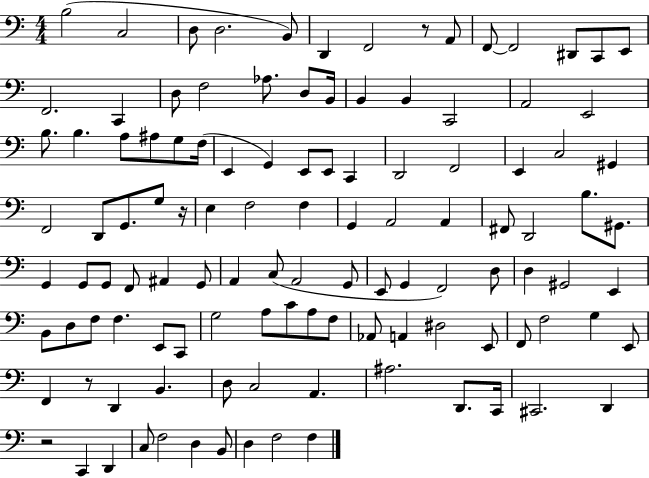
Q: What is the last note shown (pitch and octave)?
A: F3